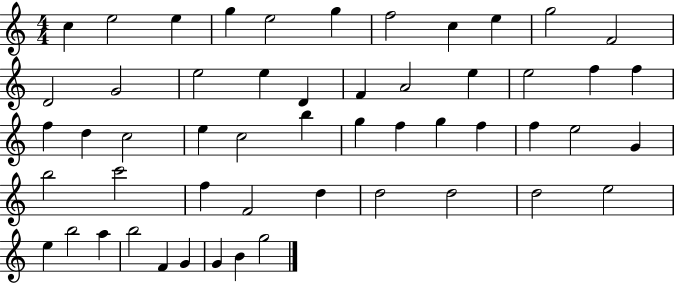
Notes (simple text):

C5/q E5/h E5/q G5/q E5/h G5/q F5/h C5/q E5/q G5/h F4/h D4/h G4/h E5/h E5/q D4/q F4/q A4/h E5/q E5/h F5/q F5/q F5/q D5/q C5/h E5/q C5/h B5/q G5/q F5/q G5/q F5/q F5/q E5/h G4/q B5/h C6/h F5/q F4/h D5/q D5/h D5/h D5/h E5/h E5/q B5/h A5/q B5/h F4/q G4/q G4/q B4/q G5/h